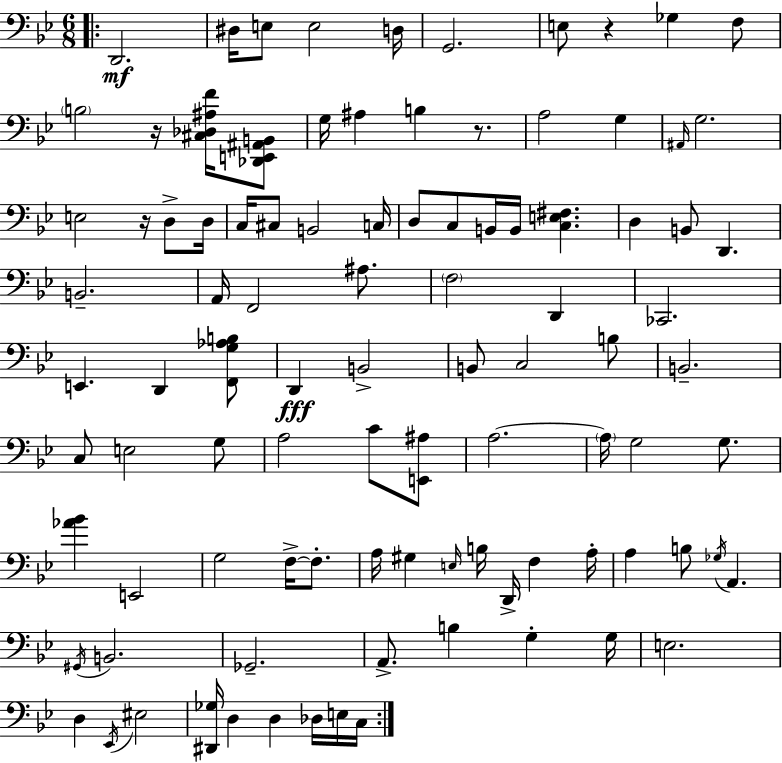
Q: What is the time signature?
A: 6/8